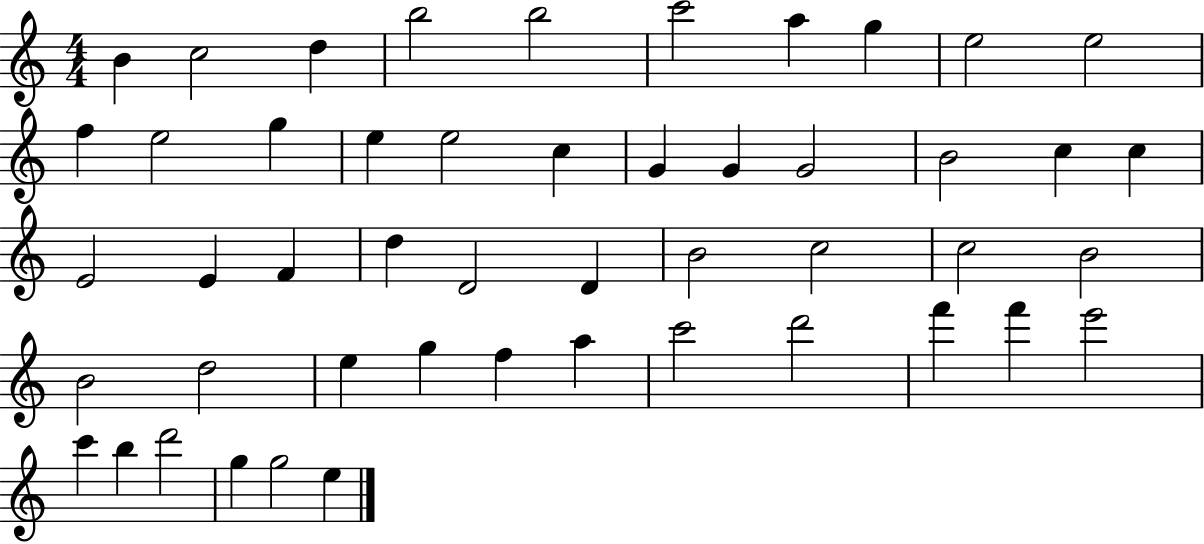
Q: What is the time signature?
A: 4/4